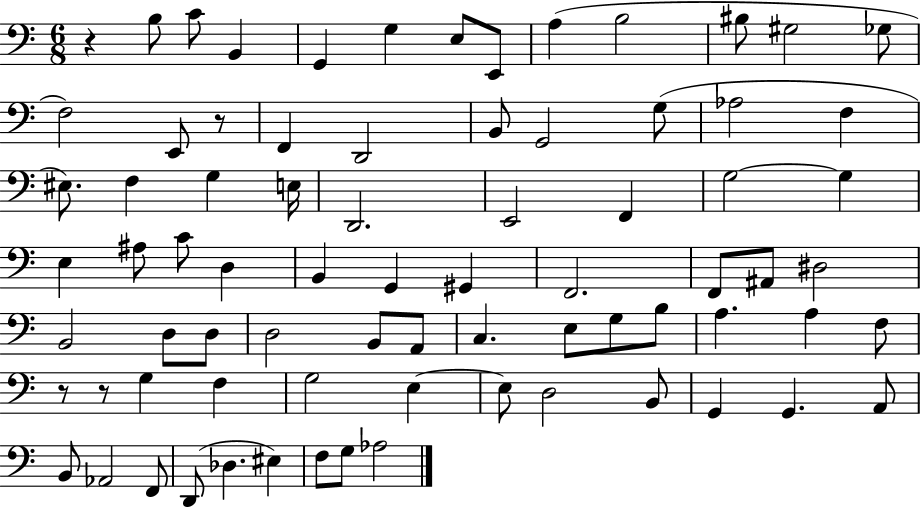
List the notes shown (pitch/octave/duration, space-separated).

R/q B3/e C4/e B2/q G2/q G3/q E3/e E2/e A3/q B3/h B#3/e G#3/h Gb3/e F3/h E2/e R/e F2/q D2/h B2/e G2/h G3/e Ab3/h F3/q E#3/e. F3/q G3/q E3/s D2/h. E2/h F2/q G3/h G3/q E3/q A#3/e C4/e D3/q B2/q G2/q G#2/q F2/h. F2/e A#2/e D#3/h B2/h D3/e D3/e D3/h B2/e A2/e C3/q. E3/e G3/e B3/e A3/q. A3/q F3/e R/e R/e G3/q F3/q G3/h E3/q E3/e D3/h B2/e G2/q G2/q. A2/e B2/e Ab2/h F2/e D2/e Db3/q. E#3/q F3/e G3/e Ab3/h